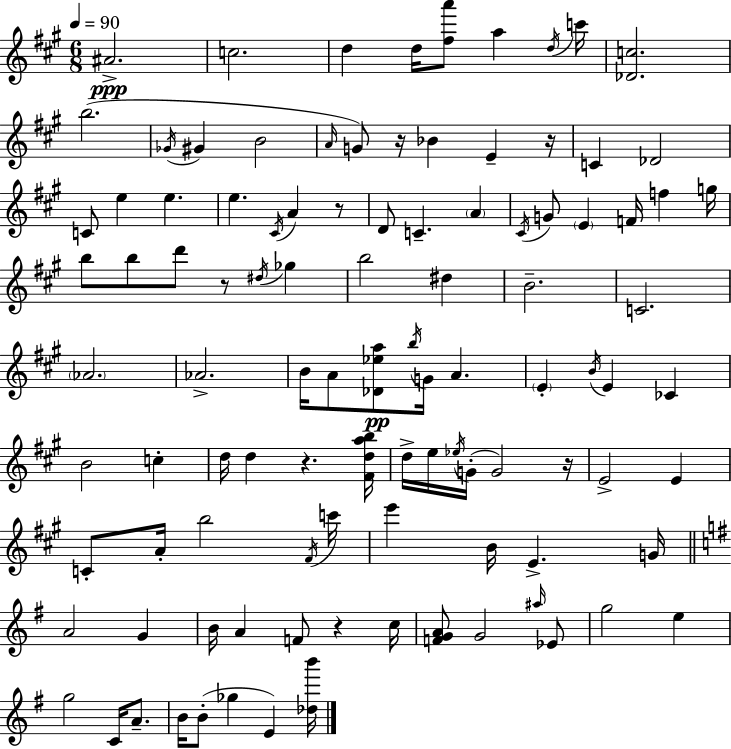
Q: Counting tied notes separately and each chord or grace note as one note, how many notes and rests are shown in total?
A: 103